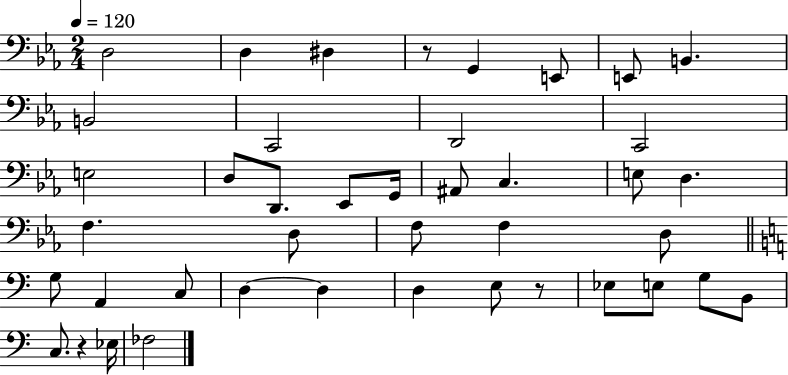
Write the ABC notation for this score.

X:1
T:
M:2/4
L:1/8
Q:1/4=120
K:Eb clef=bass
D,4 | D,2 ^D,2 | z G,,2 =E,, | =E,, =B,,3 |
=B,,4 | C,,4 | D,,4 | C,,4 |
=E,4 | D, D,,3/2 E,, G,,/2 | ^A,, C,3 | =E, D,3 |
F,3 D, | F, F,2 D, ||
K:C clef=bass
G, A,,2 C, | D,2- D,2 | D,2 E, z | _E, =E, G, B,, |
C,3/2 z2 _E,/2 | _F,4 |]